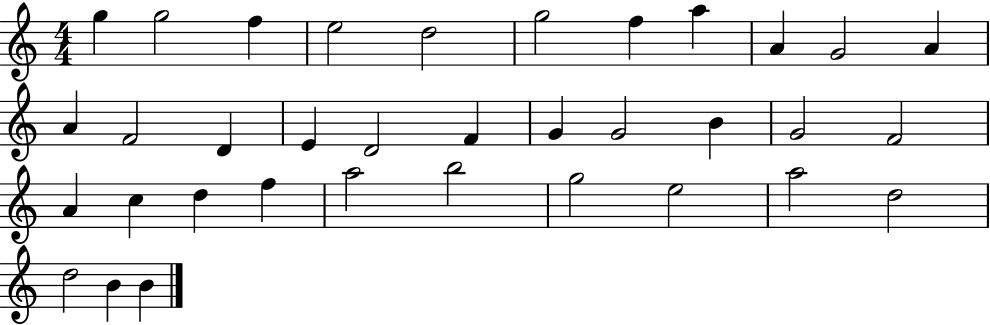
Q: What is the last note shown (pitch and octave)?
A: B4